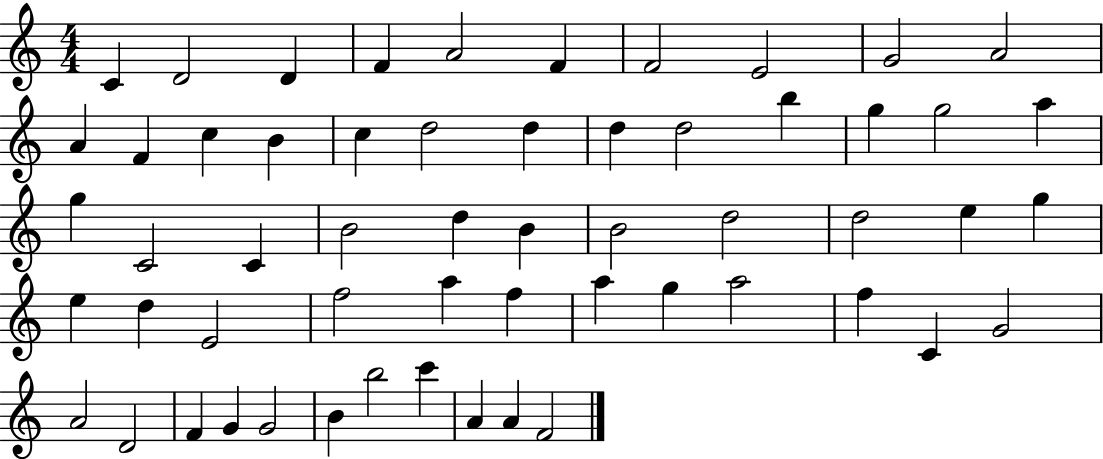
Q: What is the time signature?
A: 4/4